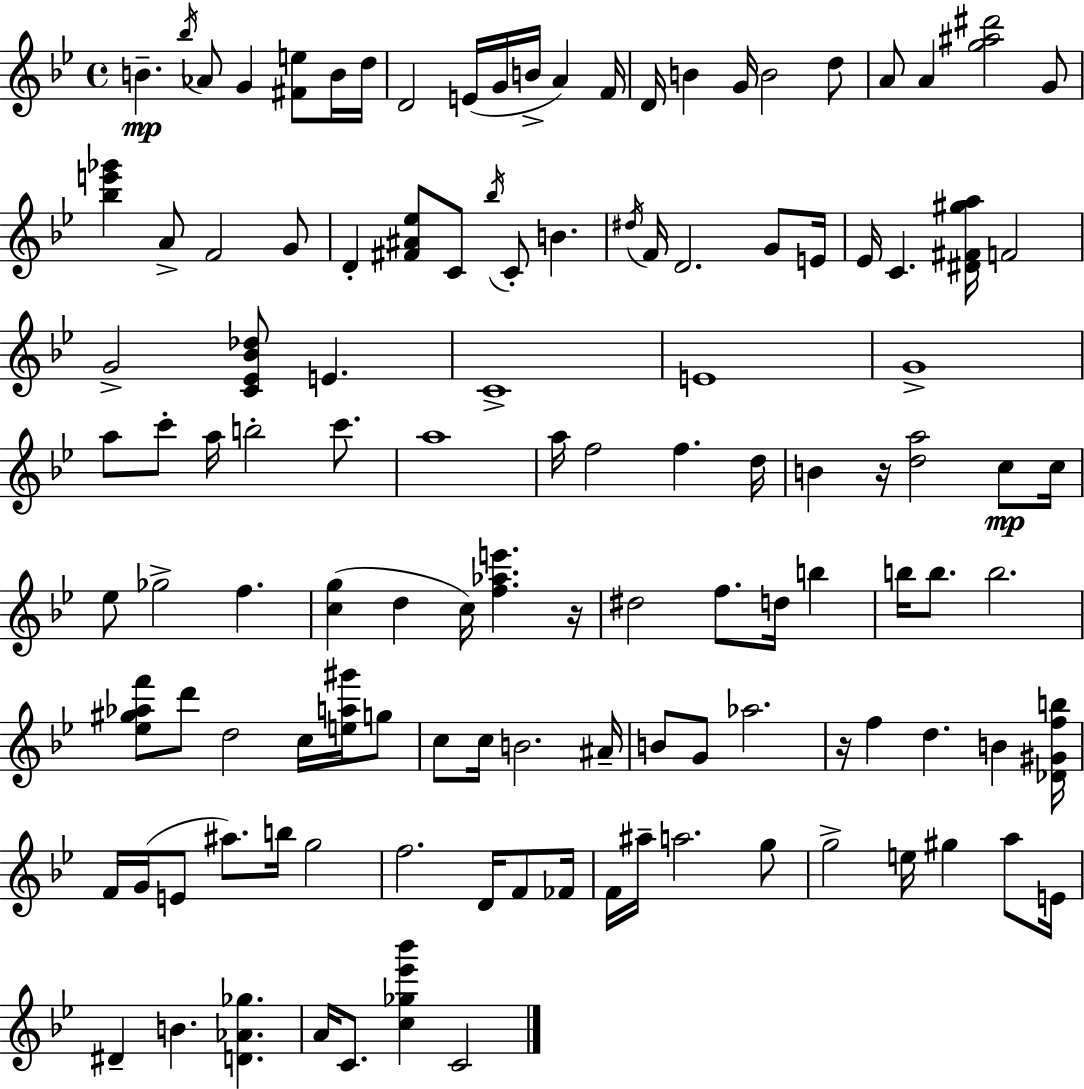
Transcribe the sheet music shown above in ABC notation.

X:1
T:
M:C
L:1/8
K:Bb
!mp!!tenuto!=B3 {/_b/2} _A G2 [^F=e] =B/2 d/2 | D4 (=E/2 G/2 !accent!=B/2 A2) F/2 | D/2 =B2 G/2 =B4 d | A A2 [g^a^d']4 G |
[b=e'_g']2 !accent!A F4 =G | .D2 [^F^Ae] C {/b/2} .C =B3 | {/^d/2} F/2 =D6 G =E/2 | E/2 C3 [^D^F^ga]/2 =F4 |
!accent!G4 [CEB_d] =E3 | !accent!C8 | =E8 | !accent!G8 |
a .c' a/2 .=b4 c'3/2 | a8 | a/2 f4 f3 d/2 | =B2 z/2 [da]4 !mp!c c/2 |
e !accent!_g4 f3 | ([cg]2 d2 c/2) [f_a=e']3 z/2 | ^d4 f3/2 =d/2 =b2 | =b/2 =b3/2 =b6 |
[e^g_af'] d' d4 c/2 [=e=a^g']/2 =g | c c/2 =B6 !tenuto!^A/2 | =B G _a6 | z/2 f2 d3 =B2 [_D^Gf=b]/2 |
F/2 (G/2 =E ^a3/2) =b/2 g4 | f6 D/2 F _F/2 | F/2 !tenuto!^a/2 =a6 g | !accent!g4 =e/2 ^g2 a =E/2 |
!tenuto!^D2 =B3 [=D_A_g]3 | A/2 C3/2 [c_ge'b']2 C4 |]